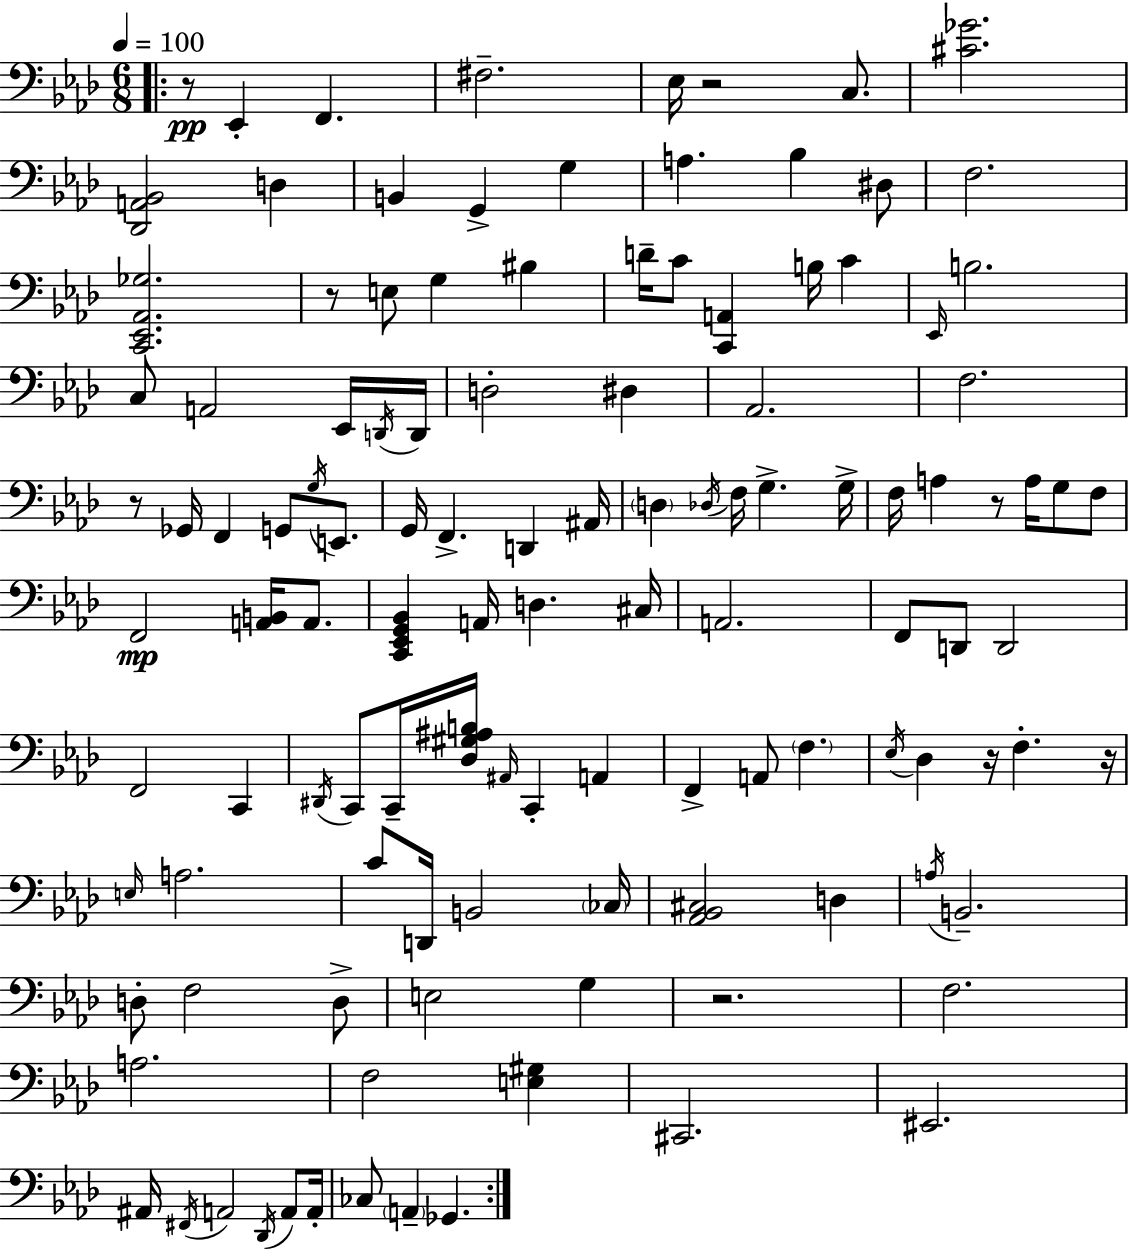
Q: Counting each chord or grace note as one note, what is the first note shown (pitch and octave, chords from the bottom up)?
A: Eb2